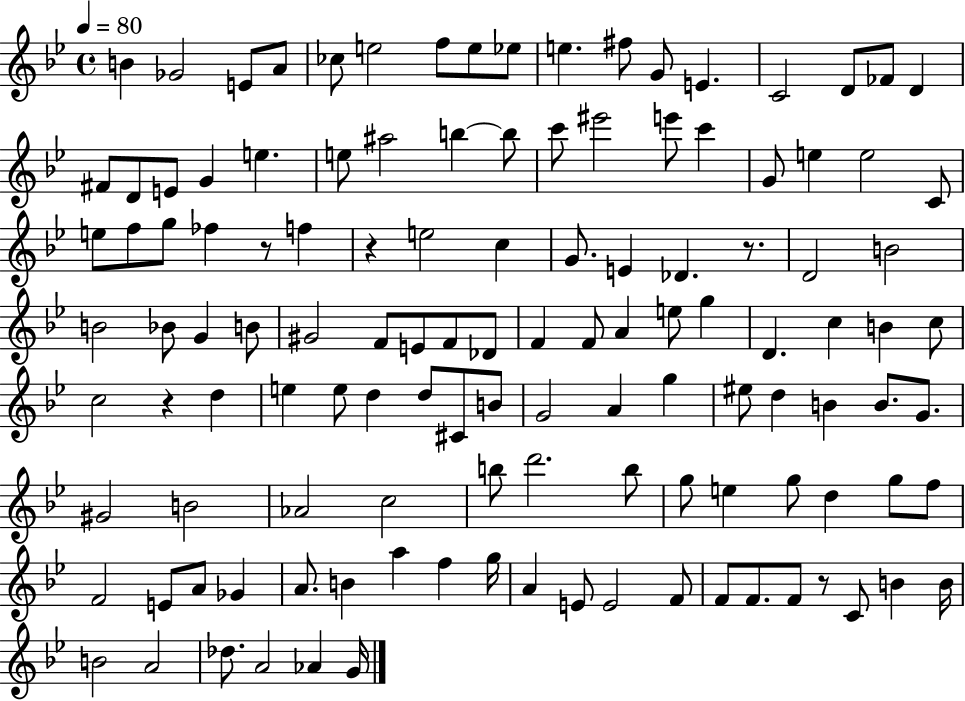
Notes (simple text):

B4/q Gb4/h E4/e A4/e Cb5/e E5/h F5/e E5/e Eb5/e E5/q. F#5/e G4/e E4/q. C4/h D4/e Fb4/e D4/q F#4/e D4/e E4/e G4/q E5/q. E5/e A#5/h B5/q B5/e C6/e E#6/h E6/e C6/q G4/e E5/q E5/h C4/e E5/e F5/e G5/e Fb5/q R/e F5/q R/q E5/h C5/q G4/e. E4/q Db4/q. R/e. D4/h B4/h B4/h Bb4/e G4/q B4/e G#4/h F4/e E4/e F4/e Db4/e F4/q F4/e A4/q E5/e G5/q D4/q. C5/q B4/q C5/e C5/h R/q D5/q E5/q E5/e D5/q D5/e C#4/e B4/e G4/h A4/q G5/q E#5/e D5/q B4/q B4/e. G4/e. G#4/h B4/h Ab4/h C5/h B5/e D6/h. B5/e G5/e E5/q G5/e D5/q G5/e F5/e F4/h E4/e A4/e Gb4/q A4/e. B4/q A5/q F5/q G5/s A4/q E4/e E4/h F4/e F4/e F4/e. F4/e R/e C4/e B4/q B4/s B4/h A4/h Db5/e. A4/h Ab4/q G4/s